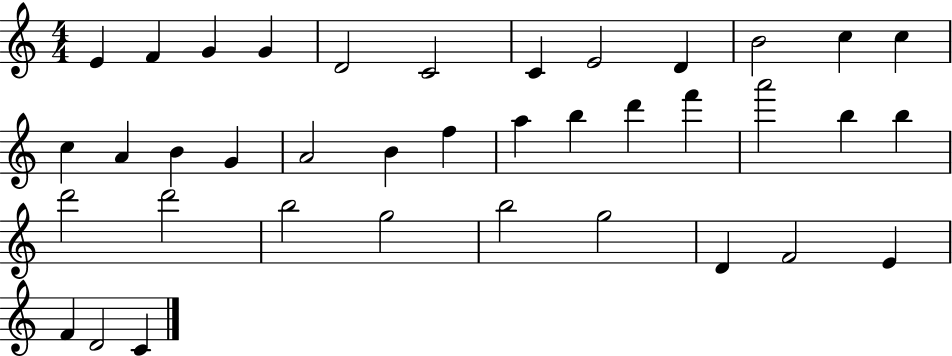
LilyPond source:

{
  \clef treble
  \numericTimeSignature
  \time 4/4
  \key c \major
  e'4 f'4 g'4 g'4 | d'2 c'2 | c'4 e'2 d'4 | b'2 c''4 c''4 | \break c''4 a'4 b'4 g'4 | a'2 b'4 f''4 | a''4 b''4 d'''4 f'''4 | a'''2 b''4 b''4 | \break d'''2 d'''2 | b''2 g''2 | b''2 g''2 | d'4 f'2 e'4 | \break f'4 d'2 c'4 | \bar "|."
}